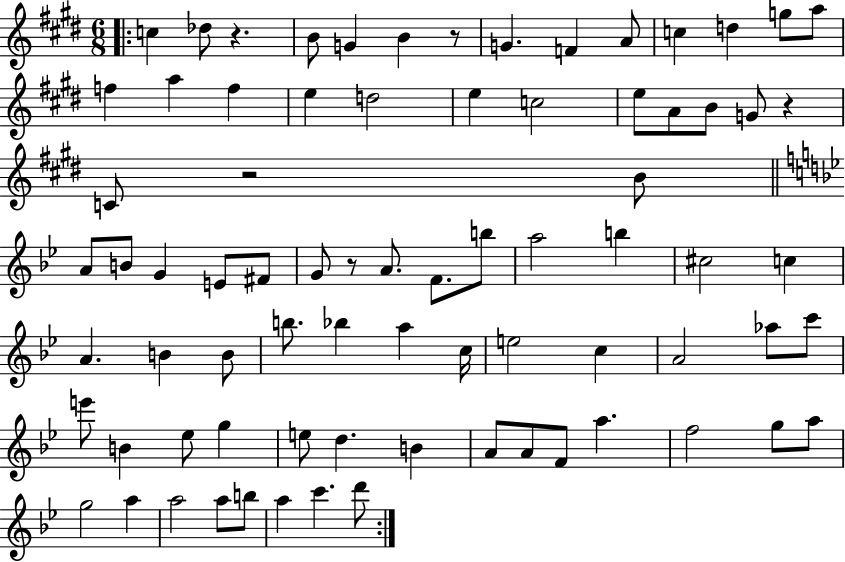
C5/q Db5/e R/q. B4/e G4/q B4/q R/e G4/q. F4/q A4/e C5/q D5/q G5/e A5/e F5/q A5/q F5/q E5/q D5/h E5/q C5/h E5/e A4/e B4/e G4/e R/q C4/e R/h B4/e A4/e B4/e G4/q E4/e F#4/e G4/e R/e A4/e. F4/e. B5/e A5/h B5/q C#5/h C5/q A4/q. B4/q B4/e B5/e. Bb5/q A5/q C5/s E5/h C5/q A4/h Ab5/e C6/e E6/e B4/q Eb5/e G5/q E5/e D5/q. B4/q A4/e A4/e F4/e A5/q. F5/h G5/e A5/e G5/h A5/q A5/h A5/e B5/e A5/q C6/q. D6/e